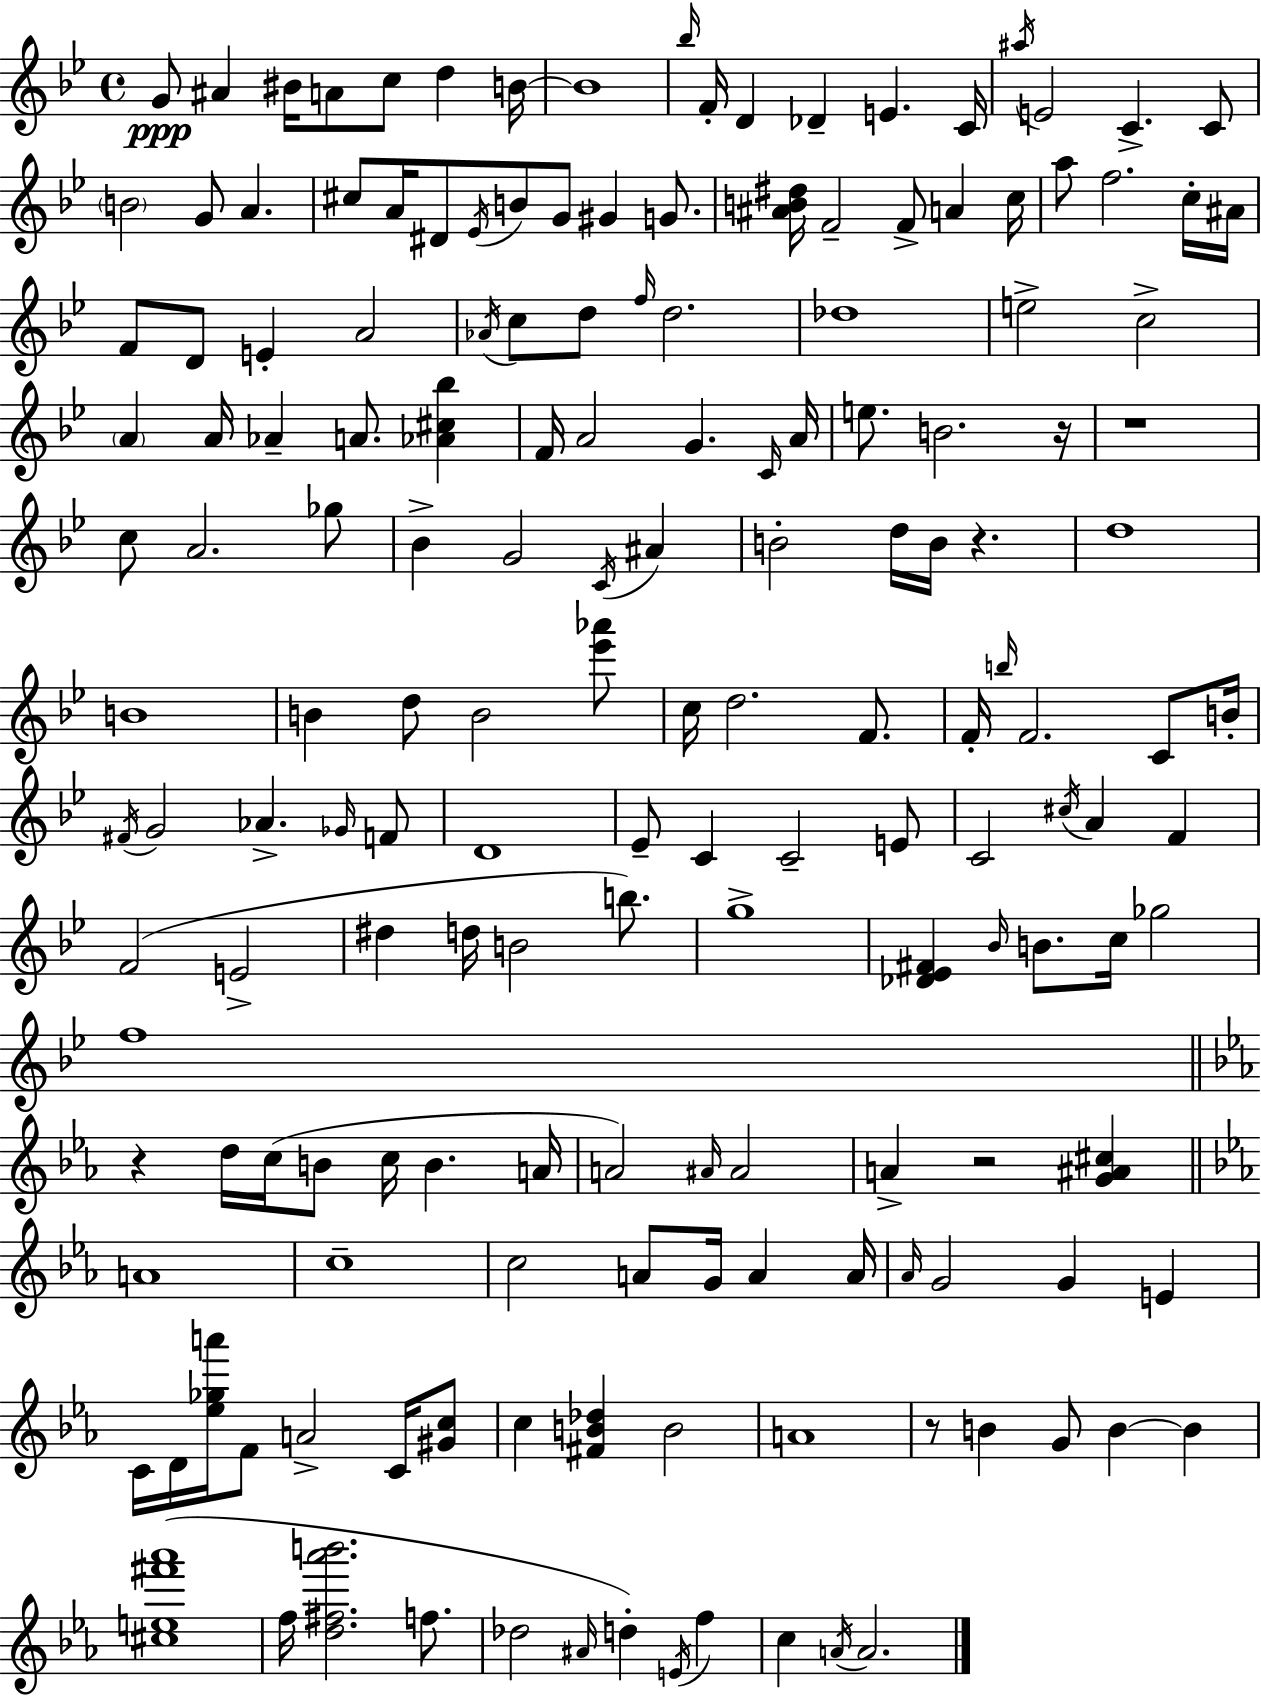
{
  \clef treble
  \time 4/4
  \defaultTimeSignature
  \key g \minor
  g'8\ppp ais'4 bis'16 a'8 c''8 d''4 b'16~ | b'1 | \grace { bes''16 } f'16-. d'4 des'4-- e'4. c'16 | \acciaccatura { ais''16 } e'2 c'4.-> c'8 | \break \parenthesize b'2 g'8 a'4. | cis''8 a'16 dis'8 \acciaccatura { ees'16 } b'8 g'8 gis'4 g'8. | <ais' b' dis''>16 f'2-- f'8-> a'4 c''16 | a''8 f''2. c''16-. ais'16 | \break f'8 d'8 e'4-. a'2 | \acciaccatura { aes'16 } c''8 d''8 \grace { f''16 } d''2. | des''1 | e''2-> c''2-> | \break \parenthesize a'4 a'16 aes'4-- a'8. <aes' cis'' bes''>4 | f'16 a'2 g'4. \grace { c'16 } a'16 | e''8. b'2. r16 | r1 | \break c''8 a'2. ges''8 | bes'4-> g'2 \acciaccatura { c'16 } ais'4 | b'2-. d''16 b'16 r4. | d''1 | \break b'1 | b'4 d''8 b'2 <ees''' aes'''>8 | c''16 d''2. f'8. | f'16-. \grace { b''16 } f'2. c'8 b'16-. | \break \acciaccatura { fis'16 } g'2 aes'4.-> \grace { ges'16 } f'8 | d'1 | ees'8-- c'4 c'2-- e'8 | c'2 \acciaccatura { cis''16 } a'4 f'4 | \break f'2( e'2-> | dis''4 d''16 b'2 b''8.) | g''1-> | <des' ees' fis'>4 \grace { bes'16 } b'8. c''16 ges''2 | \break f''1 | \bar "||" \break \key ees \major r4 d''16 c''16( b'8 c''16 b'4. a'16 | a'2) \grace { ais'16 } ais'2 | a'4-> r2 <g' ais' cis''>4 | \bar "||" \break \key ees \major a'1 | c''1-- | c''2 a'8 g'16 a'4 a'16 | \grace { aes'16 } g'2 g'4 e'4 | \break c'16 d'16 <ees'' ges'' a'''>16 f'8 a'2-> c'16 <gis' c''>8 | c''4 <fis' b' des''>4 b'2 | a'1 | r8 b'4 g'8 b'4~ b'4 | \break <cis'' e'' fis''' aes'''>1( | f''16 <d'' fis'' aes''' b'''>2. f''8. | des''2 \grace { ais'16 }) d''4-. \acciaccatura { e'16 } f''4 | c''4 \acciaccatura { a'16 } a'2. | \break \bar "|."
}